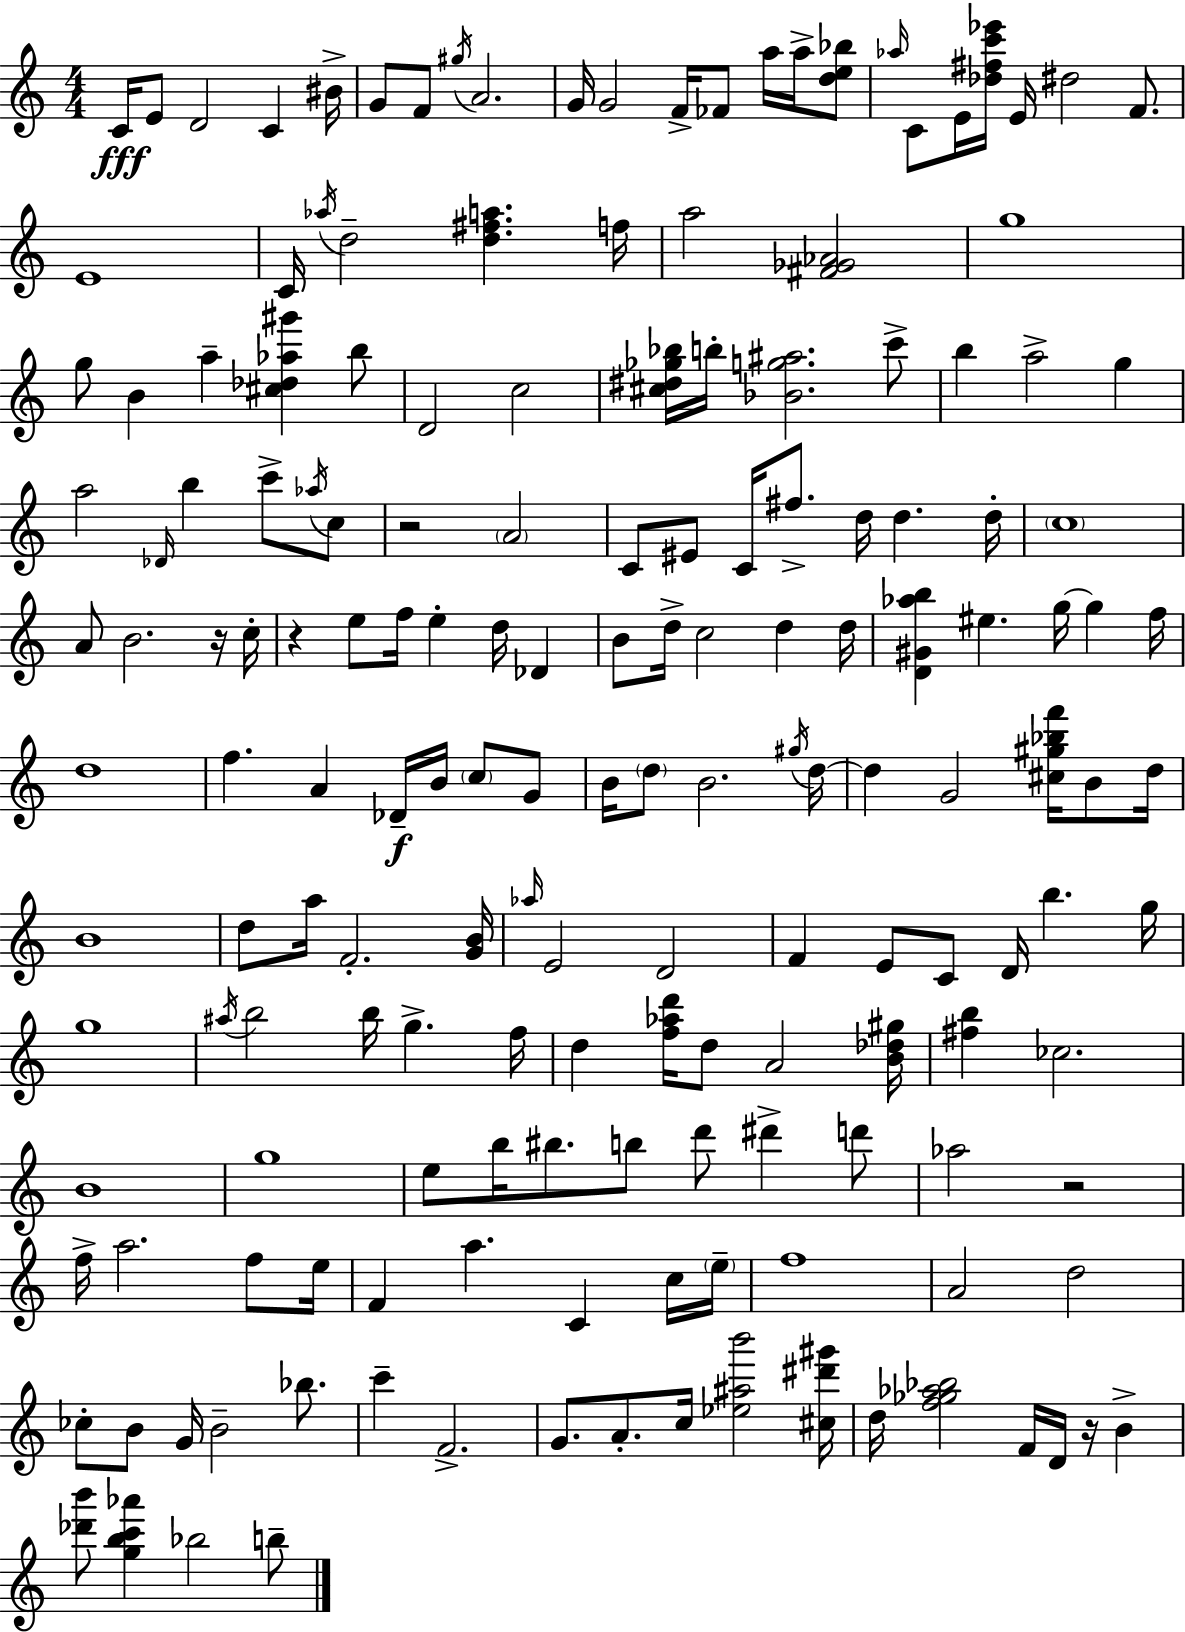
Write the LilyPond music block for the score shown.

{
  \clef treble
  \numericTimeSignature
  \time 4/4
  \key a \minor
  c'16\fff e'8 d'2 c'4 bis'16-> | g'8 f'8 \acciaccatura { gis''16 } a'2. | g'16 g'2 f'16-> fes'8 a''16 a''16-> <d'' e'' bes''>8 | \grace { aes''16 } c'8 e'16 <des'' fis'' c''' ees'''>16 e'16 dis''2 f'8. | \break e'1 | c'16 \acciaccatura { aes''16 } d''2-- <d'' fis'' a''>4. f''16 | a''2 <fis' ges' aes'>2 | g''1 | \break g''8 b'4 a''4-- <cis'' des'' aes'' gis'''>4 b''8 | d'2 c''2 | <cis'' dis'' ges'' bes''>16 b''16-. <bes' g'' ais''>2. c'''8-> | b''4 a''2-> g''4 | \break a''2 \grace { des'16 } b''4 c'''8-> \acciaccatura { aes''16 } c''8 | r2 \parenthesize a'2 | c'8 eis'8 c'16 fis''8.-> d''16 d''4. d''16-. | \parenthesize c''1 | \break a'8 b'2. r16 c''16-. | r4 e''8 f''16 e''4-. d''16 des'4 | b'8 d''16-> c''2 d''4 d''16 | <d' gis' aes'' b''>4 eis''4. g''16~ g''4 f''16 | \break d''1 | f''4. a'4 des'16--\f b'16 \parenthesize c''8 g'8 | b'16 \parenthesize d''8 b'2. \acciaccatura { gis''16 } d''16~ | d''4 g'2 <cis'' gis'' bes'' f'''>16 b'8 d''16 | \break b'1 | d''8 a''16 f'2.-. <g' b'>16 | \grace { aes''16 } e'2 d'2 | f'4 e'8 c'8 d'16 b''4. g''16 | \break g''1 | \acciaccatura { ais''16 } b''2 b''16 g''4.-> f''16 | d''4 <f'' aes'' d'''>16 d''8 a'2 <b' des'' gis''>16 | <fis'' b''>4 ces''2. | \break b'1 | g''1 | e''8 b''16 bis''8. b''8 d'''8 dis'''4-> d'''8 | aes''2 r2 | \break f''16-> a''2. f''8 e''16 | f'4 a''4. c'4 c''16 \parenthesize e''16-- | f''1 | a'2 d''2 | \break ces''8-. b'8 g'16 b'2-- bes''8. | c'''4-- f'2.-> | g'8. a'8.-. c''16 <ees'' ais'' b'''>2 <cis'' dis''' gis'''>16 | d''16 <f'' ges'' aes'' bes''>2 f'16 d'16 r16 b'4-> | \break <des''' b'''>8 <g'' b'' c''' aes'''>4 bes''2 b''8-- | \bar "|."
}